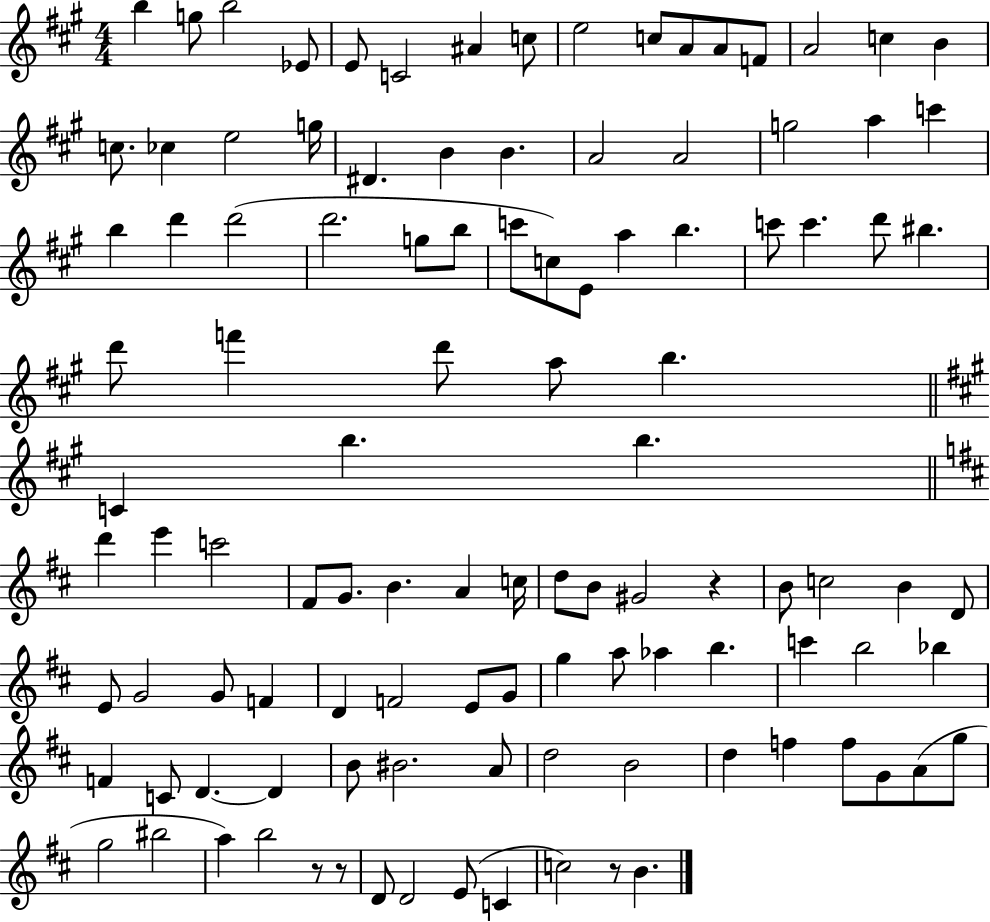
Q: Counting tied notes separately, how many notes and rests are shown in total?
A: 110